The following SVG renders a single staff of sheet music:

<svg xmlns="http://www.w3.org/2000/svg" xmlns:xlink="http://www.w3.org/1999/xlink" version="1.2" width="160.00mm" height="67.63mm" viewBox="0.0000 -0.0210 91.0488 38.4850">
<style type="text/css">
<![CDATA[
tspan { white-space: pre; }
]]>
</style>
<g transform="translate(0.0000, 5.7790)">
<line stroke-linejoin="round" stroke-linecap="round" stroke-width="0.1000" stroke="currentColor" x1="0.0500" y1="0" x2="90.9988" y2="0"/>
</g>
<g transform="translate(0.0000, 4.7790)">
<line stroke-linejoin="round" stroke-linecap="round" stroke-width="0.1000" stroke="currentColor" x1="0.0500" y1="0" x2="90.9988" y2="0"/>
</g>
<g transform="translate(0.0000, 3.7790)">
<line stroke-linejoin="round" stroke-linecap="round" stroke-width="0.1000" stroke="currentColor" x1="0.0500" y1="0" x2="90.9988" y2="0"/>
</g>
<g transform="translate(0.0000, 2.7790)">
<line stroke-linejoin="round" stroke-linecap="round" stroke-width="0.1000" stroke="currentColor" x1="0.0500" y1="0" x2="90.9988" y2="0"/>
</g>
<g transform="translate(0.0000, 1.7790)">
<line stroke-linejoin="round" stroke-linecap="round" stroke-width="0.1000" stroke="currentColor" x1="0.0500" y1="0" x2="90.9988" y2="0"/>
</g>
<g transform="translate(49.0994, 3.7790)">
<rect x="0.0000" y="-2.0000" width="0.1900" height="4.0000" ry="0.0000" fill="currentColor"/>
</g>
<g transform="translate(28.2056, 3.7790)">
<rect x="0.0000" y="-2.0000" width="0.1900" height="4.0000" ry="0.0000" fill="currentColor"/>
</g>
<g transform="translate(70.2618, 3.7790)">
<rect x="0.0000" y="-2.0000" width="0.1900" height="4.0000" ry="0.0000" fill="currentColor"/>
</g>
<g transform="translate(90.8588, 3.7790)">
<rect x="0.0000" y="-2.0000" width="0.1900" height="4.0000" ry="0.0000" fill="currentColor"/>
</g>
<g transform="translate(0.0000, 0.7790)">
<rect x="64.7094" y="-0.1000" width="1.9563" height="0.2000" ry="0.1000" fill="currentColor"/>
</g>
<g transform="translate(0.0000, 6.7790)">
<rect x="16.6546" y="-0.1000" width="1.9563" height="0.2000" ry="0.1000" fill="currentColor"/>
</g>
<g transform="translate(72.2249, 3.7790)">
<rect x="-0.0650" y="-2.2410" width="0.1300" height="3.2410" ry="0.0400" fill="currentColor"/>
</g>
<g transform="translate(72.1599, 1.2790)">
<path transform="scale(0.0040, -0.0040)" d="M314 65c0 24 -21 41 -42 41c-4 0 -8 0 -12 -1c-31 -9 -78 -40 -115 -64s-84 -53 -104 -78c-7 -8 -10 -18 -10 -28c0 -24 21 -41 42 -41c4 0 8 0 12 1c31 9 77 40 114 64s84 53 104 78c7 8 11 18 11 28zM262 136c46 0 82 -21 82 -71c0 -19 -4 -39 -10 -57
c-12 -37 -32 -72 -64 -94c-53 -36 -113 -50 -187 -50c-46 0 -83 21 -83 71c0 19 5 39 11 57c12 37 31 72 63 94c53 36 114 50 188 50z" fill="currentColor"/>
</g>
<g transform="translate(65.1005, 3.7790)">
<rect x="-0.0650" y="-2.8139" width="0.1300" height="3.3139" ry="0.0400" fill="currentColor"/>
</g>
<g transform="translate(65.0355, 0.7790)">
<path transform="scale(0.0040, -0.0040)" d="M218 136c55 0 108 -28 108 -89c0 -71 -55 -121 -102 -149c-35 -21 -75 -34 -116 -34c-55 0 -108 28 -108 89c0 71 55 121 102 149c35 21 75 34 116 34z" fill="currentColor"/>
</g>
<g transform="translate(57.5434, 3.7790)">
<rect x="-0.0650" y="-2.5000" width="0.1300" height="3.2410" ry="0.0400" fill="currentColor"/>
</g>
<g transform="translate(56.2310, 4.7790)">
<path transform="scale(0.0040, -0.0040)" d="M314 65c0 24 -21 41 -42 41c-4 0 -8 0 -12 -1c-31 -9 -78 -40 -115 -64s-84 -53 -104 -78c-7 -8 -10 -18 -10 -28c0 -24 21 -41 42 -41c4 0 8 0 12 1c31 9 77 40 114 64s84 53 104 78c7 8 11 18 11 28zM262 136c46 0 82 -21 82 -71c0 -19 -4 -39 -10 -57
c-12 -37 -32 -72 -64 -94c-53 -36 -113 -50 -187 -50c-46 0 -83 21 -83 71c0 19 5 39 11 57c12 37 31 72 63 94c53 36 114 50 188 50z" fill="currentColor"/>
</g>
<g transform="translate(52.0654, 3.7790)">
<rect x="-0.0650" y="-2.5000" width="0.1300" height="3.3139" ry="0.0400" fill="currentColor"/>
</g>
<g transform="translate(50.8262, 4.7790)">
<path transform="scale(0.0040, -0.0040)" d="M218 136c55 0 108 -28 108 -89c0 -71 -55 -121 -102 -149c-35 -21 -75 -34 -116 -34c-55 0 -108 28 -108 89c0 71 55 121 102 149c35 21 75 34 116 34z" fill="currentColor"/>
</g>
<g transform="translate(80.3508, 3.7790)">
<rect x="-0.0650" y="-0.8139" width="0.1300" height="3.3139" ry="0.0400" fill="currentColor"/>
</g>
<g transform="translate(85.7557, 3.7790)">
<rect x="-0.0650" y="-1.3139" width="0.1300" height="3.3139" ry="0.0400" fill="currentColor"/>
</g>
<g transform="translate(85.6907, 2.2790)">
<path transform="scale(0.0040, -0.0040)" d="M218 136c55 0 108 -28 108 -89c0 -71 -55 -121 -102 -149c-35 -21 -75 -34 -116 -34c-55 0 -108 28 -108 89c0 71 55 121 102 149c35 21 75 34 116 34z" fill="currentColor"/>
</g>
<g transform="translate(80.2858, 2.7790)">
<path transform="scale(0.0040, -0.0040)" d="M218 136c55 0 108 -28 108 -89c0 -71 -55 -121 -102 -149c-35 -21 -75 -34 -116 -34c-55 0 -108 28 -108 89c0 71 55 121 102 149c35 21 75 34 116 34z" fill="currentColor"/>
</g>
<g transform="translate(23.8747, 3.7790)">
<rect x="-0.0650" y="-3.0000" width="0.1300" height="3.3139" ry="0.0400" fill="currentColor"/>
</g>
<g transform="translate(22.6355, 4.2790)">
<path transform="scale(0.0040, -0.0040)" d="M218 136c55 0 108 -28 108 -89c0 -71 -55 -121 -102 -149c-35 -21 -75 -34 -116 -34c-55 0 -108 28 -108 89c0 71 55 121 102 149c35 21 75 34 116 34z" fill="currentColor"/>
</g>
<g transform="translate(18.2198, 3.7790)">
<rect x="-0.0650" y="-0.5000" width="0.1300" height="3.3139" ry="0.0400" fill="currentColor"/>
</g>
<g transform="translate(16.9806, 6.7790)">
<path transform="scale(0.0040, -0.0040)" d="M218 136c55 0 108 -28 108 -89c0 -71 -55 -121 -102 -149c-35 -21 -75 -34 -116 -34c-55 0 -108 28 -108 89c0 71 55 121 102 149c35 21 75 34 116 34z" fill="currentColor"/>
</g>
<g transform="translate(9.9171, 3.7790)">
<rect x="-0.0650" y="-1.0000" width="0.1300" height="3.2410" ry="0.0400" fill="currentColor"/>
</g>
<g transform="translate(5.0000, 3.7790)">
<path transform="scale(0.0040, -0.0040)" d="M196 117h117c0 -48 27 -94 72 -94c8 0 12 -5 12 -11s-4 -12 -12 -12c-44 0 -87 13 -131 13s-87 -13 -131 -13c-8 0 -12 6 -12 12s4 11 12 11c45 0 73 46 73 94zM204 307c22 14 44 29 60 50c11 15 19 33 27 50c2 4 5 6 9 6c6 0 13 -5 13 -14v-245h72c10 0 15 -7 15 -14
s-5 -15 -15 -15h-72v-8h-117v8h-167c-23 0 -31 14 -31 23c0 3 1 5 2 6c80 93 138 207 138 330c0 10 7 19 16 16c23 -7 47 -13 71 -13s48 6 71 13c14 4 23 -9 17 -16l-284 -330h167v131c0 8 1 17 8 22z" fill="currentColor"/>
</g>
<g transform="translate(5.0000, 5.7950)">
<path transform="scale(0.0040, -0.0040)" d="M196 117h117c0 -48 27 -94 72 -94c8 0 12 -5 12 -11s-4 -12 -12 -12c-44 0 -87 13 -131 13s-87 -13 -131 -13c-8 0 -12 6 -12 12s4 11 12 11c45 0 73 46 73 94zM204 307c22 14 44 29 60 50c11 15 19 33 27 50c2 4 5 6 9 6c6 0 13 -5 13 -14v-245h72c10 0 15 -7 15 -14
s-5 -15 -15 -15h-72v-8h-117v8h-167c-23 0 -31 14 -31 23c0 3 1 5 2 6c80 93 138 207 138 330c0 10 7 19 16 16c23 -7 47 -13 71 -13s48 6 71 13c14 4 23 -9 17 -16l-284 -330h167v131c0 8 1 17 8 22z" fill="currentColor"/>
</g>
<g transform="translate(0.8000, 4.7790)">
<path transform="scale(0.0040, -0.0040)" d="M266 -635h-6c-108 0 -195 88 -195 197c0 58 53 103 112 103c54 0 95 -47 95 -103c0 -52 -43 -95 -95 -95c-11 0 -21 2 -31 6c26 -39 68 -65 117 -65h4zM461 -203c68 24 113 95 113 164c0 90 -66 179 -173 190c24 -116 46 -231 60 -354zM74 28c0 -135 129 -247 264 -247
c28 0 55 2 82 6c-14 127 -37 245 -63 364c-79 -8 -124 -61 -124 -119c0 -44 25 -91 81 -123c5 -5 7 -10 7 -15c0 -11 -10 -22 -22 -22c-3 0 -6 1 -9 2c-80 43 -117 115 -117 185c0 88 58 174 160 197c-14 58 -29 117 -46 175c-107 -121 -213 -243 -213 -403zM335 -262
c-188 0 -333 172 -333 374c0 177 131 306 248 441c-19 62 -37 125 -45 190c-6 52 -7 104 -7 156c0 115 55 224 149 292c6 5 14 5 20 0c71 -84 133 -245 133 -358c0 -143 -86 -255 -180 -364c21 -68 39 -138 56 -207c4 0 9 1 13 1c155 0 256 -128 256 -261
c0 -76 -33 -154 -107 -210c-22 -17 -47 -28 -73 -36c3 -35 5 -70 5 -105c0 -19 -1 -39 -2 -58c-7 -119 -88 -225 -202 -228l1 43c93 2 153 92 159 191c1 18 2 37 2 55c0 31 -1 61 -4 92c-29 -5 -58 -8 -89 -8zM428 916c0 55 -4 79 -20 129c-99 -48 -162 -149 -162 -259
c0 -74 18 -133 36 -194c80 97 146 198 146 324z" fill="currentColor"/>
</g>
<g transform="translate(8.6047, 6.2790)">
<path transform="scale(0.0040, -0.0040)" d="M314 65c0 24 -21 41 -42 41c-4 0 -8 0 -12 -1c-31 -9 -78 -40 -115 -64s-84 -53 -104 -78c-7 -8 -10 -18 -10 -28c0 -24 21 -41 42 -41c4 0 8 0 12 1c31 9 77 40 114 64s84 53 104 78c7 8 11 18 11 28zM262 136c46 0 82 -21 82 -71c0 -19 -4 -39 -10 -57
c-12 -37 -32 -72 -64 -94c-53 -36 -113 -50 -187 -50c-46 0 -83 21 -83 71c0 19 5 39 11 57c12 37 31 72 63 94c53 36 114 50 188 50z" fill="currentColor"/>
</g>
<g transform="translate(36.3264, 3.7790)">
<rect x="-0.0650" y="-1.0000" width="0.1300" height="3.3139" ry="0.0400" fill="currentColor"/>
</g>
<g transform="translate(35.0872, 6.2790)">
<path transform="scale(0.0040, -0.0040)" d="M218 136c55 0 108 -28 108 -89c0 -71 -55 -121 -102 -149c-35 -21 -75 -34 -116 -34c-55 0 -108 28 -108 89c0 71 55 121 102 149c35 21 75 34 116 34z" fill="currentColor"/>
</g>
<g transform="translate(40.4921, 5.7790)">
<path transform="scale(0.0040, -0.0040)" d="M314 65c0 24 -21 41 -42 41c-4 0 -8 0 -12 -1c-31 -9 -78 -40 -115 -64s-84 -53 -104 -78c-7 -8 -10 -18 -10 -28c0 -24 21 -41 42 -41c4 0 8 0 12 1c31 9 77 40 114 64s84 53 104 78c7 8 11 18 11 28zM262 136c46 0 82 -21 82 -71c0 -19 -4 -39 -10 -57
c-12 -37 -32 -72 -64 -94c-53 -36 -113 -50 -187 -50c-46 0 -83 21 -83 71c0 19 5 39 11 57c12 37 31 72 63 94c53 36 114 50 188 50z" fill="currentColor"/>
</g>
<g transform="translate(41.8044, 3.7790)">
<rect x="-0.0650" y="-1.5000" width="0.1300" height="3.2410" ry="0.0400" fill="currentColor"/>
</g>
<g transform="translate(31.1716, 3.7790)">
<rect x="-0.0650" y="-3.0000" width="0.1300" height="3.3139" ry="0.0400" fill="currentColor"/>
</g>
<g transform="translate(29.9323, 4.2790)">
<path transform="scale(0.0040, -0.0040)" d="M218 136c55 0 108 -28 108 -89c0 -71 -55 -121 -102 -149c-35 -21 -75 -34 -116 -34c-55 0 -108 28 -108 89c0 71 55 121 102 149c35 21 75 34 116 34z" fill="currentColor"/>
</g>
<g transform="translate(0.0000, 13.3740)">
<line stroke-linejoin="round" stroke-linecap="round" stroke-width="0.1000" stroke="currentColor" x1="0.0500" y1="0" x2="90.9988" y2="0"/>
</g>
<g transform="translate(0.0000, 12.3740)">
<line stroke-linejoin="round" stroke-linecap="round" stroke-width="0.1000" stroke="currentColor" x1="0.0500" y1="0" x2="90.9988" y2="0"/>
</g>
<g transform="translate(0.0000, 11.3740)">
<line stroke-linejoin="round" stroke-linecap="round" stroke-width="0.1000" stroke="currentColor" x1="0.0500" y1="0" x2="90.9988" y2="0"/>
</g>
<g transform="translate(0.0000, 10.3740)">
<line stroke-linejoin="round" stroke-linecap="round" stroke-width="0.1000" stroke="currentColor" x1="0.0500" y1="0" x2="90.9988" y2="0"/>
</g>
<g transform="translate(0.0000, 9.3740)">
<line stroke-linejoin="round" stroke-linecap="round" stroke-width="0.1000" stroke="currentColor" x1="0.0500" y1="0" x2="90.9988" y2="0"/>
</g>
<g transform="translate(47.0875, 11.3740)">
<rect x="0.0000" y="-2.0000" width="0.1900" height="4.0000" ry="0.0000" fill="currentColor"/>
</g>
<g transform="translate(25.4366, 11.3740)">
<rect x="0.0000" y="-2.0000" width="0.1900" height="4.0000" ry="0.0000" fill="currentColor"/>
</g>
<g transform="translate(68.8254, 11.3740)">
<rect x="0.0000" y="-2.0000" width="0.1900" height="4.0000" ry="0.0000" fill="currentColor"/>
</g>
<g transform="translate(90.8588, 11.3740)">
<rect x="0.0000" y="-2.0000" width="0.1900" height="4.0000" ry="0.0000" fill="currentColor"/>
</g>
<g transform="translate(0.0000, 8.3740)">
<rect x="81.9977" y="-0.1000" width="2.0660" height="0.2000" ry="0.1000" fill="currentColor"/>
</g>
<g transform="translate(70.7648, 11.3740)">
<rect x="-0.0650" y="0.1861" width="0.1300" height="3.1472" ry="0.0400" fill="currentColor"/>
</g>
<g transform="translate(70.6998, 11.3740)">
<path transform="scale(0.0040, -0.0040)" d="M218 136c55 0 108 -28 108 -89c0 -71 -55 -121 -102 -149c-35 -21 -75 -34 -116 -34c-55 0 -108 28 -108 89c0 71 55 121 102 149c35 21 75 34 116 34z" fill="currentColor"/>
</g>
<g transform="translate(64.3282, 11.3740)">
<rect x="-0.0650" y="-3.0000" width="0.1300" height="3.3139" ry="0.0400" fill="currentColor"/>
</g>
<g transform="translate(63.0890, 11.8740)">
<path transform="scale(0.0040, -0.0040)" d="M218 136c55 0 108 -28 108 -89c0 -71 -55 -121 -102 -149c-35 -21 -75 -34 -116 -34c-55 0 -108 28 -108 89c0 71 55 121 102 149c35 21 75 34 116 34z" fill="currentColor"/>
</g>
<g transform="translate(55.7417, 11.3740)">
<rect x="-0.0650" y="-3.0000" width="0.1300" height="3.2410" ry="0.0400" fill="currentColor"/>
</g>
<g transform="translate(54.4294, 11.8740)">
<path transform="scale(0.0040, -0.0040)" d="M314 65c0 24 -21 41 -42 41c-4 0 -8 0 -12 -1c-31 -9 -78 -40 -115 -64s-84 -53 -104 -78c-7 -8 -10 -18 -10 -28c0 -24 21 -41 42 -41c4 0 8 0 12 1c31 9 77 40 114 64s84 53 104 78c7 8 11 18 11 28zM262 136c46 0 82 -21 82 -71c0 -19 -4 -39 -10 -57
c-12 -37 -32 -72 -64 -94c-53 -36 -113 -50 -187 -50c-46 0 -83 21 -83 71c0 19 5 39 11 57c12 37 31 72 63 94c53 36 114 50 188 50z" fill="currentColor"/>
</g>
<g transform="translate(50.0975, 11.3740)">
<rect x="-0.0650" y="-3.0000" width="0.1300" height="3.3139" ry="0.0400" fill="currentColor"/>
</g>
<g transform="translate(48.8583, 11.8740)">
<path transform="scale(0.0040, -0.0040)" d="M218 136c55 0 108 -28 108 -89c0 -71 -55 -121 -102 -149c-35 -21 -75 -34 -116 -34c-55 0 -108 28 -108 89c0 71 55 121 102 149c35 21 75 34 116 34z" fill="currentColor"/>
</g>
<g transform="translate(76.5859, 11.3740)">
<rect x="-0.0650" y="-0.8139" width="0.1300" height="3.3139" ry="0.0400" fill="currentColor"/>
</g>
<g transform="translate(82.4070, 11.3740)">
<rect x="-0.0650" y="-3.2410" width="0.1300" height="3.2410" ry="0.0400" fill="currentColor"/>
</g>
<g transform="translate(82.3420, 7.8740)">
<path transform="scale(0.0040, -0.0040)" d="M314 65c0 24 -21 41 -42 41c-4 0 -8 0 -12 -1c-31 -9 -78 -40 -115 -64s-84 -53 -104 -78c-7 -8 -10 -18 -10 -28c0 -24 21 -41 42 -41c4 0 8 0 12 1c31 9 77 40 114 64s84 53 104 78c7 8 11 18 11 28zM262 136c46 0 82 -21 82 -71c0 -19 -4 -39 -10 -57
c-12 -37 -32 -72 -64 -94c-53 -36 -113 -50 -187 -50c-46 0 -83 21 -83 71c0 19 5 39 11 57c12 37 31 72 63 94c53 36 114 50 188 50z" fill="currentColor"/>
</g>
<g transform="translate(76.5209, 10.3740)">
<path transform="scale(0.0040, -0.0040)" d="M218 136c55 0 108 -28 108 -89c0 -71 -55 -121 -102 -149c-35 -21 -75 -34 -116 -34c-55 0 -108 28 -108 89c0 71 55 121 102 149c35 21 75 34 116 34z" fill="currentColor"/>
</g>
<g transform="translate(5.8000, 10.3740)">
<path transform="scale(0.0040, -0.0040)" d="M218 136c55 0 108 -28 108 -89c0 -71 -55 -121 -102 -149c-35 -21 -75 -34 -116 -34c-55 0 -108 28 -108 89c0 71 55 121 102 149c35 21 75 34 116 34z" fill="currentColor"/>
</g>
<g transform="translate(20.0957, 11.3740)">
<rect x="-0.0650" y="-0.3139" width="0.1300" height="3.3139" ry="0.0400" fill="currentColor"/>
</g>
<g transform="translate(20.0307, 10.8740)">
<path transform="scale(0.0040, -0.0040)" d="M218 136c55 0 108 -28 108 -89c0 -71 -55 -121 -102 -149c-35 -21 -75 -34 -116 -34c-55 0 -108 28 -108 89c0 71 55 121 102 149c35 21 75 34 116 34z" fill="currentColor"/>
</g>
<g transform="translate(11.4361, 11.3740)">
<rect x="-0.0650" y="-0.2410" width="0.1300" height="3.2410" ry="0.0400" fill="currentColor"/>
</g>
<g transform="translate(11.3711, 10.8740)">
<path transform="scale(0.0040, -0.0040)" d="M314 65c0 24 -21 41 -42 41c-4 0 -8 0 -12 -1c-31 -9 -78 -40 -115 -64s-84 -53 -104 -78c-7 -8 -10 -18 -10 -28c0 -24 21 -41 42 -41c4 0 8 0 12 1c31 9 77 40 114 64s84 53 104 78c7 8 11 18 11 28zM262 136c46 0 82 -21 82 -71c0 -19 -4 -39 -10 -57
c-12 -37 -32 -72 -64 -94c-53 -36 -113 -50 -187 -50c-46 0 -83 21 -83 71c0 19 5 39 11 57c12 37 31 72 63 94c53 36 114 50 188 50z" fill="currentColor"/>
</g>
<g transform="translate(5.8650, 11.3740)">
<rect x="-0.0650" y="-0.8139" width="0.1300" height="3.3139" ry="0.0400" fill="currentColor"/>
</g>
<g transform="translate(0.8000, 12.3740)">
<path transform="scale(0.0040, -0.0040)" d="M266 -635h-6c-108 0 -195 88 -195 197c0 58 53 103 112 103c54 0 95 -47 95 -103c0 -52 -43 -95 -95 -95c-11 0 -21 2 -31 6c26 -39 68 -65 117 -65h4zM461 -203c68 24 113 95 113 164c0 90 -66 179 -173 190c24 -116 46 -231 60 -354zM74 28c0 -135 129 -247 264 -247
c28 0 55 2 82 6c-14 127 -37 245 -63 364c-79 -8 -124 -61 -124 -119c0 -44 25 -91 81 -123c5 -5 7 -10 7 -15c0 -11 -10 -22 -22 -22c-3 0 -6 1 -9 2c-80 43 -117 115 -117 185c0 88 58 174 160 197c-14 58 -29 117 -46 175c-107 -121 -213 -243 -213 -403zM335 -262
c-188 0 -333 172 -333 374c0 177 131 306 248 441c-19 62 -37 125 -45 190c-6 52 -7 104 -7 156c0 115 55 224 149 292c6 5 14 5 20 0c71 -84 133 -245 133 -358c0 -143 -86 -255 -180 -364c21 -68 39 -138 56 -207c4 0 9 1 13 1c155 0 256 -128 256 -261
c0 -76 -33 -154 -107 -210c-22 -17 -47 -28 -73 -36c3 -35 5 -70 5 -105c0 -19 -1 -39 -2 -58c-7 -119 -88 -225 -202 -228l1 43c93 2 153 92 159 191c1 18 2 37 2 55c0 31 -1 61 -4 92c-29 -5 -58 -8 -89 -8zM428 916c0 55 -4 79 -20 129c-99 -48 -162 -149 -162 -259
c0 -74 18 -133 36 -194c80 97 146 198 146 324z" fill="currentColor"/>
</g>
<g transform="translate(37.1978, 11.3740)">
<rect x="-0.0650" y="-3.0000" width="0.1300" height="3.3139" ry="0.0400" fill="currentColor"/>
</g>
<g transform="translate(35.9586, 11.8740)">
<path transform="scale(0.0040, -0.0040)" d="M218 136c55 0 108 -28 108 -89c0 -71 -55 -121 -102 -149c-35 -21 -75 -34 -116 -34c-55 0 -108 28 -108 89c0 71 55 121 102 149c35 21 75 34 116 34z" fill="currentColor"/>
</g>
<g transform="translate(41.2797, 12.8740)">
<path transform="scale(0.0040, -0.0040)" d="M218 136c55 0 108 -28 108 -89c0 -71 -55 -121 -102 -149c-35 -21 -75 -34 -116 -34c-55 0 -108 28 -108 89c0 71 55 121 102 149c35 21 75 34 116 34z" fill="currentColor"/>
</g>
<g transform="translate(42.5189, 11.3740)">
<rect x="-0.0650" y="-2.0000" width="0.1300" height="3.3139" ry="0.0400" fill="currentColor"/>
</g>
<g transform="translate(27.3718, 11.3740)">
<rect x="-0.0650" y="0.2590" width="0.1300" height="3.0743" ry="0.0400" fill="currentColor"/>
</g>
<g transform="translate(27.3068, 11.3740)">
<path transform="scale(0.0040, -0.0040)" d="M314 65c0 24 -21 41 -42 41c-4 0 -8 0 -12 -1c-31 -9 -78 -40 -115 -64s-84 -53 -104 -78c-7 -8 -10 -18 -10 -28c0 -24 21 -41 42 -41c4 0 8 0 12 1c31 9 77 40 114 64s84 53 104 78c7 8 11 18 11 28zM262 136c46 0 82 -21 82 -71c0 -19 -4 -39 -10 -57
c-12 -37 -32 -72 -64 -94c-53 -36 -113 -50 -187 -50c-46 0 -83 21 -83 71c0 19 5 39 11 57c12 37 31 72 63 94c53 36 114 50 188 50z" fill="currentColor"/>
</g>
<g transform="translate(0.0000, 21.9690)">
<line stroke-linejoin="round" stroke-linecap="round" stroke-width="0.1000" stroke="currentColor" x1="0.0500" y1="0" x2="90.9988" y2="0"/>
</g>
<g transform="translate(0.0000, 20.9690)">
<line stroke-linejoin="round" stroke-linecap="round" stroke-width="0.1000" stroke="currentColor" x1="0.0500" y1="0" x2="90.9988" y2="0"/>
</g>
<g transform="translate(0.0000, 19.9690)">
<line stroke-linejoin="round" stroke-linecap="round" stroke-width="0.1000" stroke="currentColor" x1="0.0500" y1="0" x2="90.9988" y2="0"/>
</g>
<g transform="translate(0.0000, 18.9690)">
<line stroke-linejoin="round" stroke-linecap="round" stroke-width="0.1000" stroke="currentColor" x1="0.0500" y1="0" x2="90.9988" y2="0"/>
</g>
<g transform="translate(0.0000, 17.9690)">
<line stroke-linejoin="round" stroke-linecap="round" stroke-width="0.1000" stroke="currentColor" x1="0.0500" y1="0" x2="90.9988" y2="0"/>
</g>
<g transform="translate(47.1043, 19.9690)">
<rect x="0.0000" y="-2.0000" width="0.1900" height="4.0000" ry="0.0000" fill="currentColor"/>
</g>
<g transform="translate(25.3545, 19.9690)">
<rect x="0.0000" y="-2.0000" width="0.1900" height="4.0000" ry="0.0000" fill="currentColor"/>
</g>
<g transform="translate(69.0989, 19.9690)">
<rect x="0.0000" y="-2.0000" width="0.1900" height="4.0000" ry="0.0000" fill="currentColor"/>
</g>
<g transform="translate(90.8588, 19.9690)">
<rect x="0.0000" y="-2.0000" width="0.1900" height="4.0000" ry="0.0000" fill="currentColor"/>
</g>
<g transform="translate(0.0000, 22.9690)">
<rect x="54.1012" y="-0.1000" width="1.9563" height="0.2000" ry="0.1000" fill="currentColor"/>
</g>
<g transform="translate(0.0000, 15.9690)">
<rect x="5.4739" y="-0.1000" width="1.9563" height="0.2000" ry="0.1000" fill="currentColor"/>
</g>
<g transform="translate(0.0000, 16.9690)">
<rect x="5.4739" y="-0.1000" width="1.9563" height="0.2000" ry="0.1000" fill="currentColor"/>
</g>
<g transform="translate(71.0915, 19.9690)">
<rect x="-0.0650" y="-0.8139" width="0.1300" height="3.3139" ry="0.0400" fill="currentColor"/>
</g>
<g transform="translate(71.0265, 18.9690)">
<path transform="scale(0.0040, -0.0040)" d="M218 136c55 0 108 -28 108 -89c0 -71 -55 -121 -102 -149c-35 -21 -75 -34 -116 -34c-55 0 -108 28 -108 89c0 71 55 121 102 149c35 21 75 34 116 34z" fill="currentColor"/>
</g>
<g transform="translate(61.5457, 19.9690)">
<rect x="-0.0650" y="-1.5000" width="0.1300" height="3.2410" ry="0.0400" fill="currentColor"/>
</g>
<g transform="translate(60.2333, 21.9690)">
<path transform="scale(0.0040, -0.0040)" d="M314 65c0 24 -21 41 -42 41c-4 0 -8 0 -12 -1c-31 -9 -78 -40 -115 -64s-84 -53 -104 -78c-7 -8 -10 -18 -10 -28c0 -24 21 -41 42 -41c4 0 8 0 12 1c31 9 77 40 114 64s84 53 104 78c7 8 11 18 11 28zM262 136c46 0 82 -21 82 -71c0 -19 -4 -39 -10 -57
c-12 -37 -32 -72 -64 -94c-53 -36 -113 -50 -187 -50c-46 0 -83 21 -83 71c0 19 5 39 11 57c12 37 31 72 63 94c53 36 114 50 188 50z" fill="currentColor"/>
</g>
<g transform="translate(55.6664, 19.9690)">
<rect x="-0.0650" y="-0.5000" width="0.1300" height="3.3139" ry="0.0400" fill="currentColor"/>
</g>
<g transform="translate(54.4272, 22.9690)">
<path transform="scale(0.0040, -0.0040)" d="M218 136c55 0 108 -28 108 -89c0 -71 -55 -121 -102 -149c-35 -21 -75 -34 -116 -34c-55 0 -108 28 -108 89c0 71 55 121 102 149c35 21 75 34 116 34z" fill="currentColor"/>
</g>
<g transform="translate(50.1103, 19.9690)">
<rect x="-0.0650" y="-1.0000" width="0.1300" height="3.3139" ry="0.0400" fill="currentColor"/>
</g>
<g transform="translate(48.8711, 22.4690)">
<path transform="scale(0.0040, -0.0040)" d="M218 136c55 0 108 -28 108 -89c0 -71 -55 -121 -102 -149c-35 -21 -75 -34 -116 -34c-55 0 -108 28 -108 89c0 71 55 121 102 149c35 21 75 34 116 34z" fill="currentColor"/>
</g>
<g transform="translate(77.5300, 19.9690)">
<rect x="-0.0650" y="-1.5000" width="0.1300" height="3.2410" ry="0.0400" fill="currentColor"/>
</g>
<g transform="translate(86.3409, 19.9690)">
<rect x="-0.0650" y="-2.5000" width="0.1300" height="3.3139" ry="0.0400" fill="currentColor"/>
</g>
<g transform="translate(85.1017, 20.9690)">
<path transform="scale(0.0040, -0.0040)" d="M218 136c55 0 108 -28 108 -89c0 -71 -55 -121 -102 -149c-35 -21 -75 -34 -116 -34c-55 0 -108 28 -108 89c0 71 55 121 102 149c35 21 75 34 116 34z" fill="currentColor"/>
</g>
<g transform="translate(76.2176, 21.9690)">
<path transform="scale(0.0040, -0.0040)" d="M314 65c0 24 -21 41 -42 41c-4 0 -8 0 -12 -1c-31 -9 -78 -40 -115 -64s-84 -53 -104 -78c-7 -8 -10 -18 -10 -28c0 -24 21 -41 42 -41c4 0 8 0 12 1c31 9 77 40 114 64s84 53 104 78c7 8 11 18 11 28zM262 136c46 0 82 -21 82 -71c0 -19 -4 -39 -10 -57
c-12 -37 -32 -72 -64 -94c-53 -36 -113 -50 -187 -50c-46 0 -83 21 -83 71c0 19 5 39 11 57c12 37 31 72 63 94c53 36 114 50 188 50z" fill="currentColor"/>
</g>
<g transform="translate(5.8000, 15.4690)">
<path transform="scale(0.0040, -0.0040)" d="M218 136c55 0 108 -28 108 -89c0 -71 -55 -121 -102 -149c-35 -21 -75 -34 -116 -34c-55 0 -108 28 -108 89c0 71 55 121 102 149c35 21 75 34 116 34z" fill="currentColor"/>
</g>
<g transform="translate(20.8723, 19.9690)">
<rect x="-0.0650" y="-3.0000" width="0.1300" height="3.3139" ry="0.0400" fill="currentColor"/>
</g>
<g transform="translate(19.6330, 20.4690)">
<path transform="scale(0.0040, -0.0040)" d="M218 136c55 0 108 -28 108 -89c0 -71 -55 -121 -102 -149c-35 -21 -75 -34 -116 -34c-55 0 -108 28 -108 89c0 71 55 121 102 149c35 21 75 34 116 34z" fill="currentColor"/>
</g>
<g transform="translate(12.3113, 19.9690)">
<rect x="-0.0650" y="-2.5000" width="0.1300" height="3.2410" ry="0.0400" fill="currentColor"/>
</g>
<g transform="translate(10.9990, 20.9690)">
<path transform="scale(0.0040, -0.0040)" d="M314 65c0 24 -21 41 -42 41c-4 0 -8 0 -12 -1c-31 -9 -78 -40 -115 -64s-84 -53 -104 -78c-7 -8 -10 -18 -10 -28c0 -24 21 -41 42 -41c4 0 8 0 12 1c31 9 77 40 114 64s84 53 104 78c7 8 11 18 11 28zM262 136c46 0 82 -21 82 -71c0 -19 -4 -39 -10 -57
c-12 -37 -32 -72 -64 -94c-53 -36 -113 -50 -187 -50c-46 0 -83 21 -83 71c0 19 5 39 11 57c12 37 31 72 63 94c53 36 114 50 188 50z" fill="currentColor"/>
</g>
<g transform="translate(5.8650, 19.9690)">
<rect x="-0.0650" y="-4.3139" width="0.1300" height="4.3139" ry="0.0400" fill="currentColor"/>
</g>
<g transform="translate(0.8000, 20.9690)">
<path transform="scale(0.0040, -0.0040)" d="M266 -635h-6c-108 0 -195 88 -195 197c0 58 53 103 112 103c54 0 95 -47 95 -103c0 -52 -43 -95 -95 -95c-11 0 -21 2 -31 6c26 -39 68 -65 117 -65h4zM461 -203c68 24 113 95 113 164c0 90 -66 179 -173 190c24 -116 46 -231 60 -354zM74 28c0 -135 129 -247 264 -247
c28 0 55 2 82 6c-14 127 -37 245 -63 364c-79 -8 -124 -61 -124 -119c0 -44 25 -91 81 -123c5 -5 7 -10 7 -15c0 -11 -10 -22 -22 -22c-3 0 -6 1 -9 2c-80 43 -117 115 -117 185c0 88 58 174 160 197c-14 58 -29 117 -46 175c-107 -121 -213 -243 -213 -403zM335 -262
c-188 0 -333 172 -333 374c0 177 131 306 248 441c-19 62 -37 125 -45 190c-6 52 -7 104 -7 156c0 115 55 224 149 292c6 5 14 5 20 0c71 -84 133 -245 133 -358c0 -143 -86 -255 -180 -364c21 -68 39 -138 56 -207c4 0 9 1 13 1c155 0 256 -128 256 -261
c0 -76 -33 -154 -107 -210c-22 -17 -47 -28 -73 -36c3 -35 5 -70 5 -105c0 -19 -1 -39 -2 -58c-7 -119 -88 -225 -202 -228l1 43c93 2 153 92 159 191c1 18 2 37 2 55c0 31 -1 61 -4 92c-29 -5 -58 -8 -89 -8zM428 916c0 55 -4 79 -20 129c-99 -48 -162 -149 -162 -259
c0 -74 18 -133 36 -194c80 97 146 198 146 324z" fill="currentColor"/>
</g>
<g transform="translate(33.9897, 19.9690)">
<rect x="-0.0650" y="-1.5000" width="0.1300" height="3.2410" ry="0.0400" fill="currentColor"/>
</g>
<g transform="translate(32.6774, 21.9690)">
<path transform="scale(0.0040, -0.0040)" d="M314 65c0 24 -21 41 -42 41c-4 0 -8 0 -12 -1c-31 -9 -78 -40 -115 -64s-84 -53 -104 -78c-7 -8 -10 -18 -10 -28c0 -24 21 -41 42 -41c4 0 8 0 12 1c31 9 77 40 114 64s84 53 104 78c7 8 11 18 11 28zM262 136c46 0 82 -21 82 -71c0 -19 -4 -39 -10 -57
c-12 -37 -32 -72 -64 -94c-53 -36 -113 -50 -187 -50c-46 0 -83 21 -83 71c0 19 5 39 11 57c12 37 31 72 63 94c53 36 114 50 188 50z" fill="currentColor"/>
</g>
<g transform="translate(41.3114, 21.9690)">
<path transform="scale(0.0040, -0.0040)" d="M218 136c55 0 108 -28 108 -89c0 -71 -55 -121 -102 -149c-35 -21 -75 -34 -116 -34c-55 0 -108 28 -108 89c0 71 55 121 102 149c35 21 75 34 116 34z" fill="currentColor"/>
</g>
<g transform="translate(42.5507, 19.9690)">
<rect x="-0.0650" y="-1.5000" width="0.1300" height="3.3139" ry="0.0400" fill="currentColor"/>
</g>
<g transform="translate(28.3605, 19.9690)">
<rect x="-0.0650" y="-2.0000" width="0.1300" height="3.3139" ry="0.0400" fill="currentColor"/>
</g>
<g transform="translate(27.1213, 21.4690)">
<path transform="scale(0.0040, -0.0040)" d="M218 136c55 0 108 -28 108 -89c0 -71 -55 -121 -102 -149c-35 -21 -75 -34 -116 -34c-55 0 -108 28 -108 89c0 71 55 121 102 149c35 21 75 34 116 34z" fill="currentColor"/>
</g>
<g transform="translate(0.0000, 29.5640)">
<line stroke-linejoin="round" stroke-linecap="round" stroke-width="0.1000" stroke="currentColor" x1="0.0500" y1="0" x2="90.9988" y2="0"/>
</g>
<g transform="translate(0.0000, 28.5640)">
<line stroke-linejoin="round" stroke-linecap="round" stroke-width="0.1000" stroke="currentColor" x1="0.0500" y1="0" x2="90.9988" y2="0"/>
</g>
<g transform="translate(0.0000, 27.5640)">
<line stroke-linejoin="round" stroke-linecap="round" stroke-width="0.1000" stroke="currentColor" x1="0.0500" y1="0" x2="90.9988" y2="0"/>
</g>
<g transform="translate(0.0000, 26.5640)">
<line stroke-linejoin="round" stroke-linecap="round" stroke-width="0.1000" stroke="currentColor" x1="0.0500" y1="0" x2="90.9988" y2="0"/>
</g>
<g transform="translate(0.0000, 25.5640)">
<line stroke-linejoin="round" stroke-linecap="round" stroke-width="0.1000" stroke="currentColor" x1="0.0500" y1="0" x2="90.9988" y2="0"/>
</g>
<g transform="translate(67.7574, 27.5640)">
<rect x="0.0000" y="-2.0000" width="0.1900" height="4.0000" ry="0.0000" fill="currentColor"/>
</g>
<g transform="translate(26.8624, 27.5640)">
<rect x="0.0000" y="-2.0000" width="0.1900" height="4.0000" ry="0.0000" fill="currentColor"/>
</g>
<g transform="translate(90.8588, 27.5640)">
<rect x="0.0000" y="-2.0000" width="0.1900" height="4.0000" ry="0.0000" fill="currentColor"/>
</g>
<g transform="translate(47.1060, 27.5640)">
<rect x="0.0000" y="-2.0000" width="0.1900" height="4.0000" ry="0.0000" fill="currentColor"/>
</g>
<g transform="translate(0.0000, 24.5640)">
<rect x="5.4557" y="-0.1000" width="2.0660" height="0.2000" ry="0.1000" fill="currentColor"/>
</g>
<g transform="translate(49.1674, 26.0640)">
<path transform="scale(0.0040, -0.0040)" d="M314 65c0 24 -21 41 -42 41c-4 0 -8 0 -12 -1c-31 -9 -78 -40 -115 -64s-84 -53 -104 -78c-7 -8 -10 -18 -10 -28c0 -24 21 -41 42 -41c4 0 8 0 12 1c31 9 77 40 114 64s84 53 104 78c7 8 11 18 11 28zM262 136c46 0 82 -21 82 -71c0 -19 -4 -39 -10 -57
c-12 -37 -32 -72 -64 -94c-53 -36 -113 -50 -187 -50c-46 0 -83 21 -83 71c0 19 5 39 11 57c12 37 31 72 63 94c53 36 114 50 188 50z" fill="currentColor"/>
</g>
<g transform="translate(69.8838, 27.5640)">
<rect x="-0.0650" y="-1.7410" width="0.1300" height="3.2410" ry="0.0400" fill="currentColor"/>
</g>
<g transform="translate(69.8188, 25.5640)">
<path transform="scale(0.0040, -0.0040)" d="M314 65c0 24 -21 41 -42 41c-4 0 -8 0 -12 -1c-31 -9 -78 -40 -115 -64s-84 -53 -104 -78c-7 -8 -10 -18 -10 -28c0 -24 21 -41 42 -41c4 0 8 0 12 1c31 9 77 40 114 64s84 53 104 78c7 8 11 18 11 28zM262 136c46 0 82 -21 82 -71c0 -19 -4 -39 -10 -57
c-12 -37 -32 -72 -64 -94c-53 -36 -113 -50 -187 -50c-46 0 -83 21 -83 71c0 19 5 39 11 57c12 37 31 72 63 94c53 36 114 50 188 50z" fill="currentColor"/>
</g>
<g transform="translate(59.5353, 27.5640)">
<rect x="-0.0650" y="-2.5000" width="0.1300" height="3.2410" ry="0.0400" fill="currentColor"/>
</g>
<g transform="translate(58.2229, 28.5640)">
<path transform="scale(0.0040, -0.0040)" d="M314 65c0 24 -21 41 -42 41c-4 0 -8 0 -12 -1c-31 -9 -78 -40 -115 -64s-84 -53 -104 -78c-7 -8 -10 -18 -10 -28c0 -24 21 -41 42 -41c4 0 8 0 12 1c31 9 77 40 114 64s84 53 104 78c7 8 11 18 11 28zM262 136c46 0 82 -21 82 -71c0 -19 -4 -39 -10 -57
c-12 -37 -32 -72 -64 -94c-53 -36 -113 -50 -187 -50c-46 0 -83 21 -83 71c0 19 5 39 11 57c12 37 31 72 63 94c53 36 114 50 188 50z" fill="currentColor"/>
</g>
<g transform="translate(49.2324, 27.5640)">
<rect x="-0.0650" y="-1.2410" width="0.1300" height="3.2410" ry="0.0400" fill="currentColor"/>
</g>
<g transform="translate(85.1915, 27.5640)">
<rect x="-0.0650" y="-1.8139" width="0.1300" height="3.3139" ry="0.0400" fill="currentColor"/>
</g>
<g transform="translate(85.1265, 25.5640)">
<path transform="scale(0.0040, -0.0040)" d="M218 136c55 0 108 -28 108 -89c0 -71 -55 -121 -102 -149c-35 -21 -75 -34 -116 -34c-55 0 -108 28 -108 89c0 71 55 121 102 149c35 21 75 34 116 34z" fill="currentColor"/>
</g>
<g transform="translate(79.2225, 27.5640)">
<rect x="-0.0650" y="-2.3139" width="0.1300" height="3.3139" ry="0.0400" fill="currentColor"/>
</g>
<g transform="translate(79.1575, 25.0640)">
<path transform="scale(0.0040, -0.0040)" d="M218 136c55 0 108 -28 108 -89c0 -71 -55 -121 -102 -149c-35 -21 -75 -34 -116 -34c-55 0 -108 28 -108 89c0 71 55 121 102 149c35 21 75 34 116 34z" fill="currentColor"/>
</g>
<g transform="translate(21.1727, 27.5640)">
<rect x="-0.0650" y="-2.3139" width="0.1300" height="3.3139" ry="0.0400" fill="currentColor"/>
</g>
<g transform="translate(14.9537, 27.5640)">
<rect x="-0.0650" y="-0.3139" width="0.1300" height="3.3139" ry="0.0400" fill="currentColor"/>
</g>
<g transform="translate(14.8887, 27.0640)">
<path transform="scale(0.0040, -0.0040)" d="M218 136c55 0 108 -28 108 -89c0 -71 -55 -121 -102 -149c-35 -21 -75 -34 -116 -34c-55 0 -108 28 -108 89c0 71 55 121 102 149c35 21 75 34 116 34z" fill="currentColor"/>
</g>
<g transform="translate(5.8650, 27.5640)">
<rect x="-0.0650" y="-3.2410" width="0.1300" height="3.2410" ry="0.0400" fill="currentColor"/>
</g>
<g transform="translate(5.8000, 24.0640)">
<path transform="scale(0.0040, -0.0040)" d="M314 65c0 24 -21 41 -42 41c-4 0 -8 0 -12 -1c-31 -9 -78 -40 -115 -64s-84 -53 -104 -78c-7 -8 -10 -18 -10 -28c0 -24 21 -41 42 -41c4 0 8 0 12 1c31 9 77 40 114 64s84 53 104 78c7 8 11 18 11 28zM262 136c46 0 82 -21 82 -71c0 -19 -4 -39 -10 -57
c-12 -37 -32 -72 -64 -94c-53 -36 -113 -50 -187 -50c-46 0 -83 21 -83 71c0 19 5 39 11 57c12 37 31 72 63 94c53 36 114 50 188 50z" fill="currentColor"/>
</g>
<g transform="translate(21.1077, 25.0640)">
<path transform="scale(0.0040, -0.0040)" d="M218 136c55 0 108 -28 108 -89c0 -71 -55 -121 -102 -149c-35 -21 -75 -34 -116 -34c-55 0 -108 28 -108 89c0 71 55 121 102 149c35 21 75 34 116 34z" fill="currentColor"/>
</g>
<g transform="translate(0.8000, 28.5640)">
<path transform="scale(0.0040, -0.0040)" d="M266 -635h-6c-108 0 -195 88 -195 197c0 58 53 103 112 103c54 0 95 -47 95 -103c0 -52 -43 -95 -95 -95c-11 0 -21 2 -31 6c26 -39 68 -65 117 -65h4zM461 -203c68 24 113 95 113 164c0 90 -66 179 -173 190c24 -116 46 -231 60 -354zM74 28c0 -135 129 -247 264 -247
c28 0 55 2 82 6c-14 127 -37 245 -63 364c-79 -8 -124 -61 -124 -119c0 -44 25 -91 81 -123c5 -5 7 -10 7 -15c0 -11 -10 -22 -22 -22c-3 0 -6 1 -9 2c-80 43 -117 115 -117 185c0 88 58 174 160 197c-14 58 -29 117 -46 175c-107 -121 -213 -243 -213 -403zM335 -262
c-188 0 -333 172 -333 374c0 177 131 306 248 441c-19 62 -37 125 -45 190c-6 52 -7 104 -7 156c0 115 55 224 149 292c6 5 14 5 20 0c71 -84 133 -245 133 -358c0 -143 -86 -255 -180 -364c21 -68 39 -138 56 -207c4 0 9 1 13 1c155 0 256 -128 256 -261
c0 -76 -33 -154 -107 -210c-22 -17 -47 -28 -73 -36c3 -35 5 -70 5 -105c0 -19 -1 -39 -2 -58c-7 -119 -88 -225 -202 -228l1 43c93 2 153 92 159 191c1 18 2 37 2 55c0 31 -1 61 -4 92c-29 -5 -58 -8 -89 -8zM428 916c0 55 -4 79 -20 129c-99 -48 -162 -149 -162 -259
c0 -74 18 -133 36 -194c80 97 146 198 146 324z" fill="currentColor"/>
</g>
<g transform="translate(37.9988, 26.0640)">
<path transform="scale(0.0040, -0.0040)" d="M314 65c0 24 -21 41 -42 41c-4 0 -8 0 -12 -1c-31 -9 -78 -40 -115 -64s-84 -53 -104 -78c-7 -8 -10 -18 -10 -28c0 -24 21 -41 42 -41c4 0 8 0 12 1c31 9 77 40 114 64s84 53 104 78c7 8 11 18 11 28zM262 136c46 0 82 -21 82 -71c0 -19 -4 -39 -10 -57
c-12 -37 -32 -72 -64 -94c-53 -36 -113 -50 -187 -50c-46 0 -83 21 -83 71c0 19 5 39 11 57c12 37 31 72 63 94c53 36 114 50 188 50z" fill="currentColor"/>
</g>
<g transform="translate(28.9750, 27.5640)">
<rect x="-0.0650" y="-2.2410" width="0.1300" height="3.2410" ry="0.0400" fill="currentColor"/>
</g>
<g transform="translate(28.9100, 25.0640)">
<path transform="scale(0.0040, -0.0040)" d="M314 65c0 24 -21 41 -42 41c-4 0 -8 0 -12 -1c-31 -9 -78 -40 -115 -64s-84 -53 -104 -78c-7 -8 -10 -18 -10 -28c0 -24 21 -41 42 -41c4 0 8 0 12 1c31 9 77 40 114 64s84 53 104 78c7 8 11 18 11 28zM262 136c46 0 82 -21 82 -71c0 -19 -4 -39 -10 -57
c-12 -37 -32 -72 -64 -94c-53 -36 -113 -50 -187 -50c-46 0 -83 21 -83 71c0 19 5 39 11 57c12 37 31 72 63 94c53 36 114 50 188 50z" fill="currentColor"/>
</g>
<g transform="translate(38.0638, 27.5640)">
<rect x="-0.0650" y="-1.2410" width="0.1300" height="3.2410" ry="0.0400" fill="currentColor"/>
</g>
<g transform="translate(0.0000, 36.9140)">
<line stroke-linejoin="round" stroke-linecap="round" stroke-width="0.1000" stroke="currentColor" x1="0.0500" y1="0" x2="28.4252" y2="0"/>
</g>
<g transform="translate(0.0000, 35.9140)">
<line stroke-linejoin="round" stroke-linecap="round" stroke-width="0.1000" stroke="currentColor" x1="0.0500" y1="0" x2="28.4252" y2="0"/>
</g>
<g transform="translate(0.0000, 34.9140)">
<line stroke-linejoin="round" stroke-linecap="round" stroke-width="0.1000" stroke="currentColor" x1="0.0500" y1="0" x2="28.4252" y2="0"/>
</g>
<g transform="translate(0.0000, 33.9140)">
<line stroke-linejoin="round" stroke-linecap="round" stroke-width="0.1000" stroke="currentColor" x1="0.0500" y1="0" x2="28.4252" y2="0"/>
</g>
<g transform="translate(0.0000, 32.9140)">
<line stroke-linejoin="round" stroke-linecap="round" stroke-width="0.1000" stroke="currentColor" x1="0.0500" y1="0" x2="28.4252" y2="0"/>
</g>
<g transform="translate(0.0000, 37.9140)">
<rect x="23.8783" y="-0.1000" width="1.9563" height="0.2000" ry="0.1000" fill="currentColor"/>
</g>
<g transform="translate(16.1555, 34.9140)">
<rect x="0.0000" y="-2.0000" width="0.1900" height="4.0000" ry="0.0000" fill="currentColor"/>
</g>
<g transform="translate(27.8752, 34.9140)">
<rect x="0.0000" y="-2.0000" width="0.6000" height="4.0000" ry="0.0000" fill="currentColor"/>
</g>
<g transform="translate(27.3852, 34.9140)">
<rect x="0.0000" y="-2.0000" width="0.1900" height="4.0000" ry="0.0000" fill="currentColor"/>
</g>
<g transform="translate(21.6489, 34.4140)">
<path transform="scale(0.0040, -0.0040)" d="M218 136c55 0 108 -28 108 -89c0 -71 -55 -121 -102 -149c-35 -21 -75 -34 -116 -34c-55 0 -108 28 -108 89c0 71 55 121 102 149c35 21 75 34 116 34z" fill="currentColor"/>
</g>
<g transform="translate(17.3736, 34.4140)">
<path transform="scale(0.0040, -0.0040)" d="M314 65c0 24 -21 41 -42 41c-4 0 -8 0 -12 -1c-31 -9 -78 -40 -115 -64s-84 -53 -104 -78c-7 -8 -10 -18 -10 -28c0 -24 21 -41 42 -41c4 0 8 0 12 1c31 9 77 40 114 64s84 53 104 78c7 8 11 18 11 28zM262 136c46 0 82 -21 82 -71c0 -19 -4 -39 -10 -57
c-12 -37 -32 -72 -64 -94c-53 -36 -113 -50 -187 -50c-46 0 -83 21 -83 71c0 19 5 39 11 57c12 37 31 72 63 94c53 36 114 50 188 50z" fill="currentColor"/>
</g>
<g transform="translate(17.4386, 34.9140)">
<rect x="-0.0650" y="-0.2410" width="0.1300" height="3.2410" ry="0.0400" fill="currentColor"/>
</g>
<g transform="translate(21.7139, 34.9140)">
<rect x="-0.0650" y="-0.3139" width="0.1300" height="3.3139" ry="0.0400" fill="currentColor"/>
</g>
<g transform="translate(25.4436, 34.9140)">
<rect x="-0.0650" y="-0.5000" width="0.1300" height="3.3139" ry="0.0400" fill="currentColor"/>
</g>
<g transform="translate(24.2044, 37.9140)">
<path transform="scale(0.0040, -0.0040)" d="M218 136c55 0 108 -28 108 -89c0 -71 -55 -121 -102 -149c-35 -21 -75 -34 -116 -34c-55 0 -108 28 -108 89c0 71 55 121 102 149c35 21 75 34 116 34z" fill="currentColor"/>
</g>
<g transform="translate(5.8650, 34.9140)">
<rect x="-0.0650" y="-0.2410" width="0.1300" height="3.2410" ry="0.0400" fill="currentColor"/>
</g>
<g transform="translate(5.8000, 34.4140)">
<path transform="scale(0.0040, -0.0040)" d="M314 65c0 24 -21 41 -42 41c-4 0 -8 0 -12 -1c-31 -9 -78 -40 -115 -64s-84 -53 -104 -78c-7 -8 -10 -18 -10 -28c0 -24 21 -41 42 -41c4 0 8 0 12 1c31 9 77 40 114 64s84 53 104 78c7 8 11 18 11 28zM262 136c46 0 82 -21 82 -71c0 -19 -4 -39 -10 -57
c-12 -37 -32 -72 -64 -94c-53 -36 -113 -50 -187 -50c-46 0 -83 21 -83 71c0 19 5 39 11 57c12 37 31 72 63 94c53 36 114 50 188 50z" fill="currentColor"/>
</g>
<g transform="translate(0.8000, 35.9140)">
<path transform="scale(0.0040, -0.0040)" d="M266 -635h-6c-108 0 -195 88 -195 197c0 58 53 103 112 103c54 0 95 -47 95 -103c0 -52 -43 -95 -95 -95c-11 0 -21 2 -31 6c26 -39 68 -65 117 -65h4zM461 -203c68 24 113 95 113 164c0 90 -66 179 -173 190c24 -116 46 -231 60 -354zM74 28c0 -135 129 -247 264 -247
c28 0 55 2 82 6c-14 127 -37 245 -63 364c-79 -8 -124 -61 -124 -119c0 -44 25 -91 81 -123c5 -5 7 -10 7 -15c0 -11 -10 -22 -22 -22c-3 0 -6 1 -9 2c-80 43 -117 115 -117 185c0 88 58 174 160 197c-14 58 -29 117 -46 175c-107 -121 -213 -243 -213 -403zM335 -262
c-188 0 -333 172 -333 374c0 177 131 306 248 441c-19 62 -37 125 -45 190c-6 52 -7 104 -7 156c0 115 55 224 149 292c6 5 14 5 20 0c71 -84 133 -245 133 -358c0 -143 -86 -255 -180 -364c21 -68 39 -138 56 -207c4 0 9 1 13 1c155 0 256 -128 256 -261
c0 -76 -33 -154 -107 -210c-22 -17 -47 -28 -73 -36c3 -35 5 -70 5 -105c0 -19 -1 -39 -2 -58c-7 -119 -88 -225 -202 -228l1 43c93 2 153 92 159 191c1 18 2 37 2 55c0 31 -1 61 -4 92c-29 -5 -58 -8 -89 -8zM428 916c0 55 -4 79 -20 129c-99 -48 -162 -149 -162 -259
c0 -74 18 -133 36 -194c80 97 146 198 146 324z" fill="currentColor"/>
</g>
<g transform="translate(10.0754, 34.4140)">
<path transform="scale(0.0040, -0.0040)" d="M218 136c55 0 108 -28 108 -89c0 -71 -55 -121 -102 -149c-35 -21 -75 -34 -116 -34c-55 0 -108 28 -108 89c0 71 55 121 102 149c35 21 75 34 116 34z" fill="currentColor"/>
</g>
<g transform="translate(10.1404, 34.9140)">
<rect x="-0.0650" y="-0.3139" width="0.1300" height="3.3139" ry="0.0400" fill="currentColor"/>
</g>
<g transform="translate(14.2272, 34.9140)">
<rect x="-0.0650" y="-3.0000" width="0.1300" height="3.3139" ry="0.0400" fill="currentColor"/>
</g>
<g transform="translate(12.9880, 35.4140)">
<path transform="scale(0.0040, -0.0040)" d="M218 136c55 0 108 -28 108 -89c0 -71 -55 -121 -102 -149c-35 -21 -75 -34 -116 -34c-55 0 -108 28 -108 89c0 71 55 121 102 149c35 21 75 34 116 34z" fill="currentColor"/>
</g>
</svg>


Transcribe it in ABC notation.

X:1
T:
M:4/4
L:1/8
K:C
D4 C2 A2 | A2 D2 E4 | G2 G4 a2 | g4 d2 e2 |
d2 c4 c2 | B4 A2 F2 | A2 A4 A2 | B2 d2 b4 |
d'2 G4 A2 | F2 E4 E2 | D2 C2 E4 | d2 E4 G2 |
b4 c2 g2 | g4 e4 | e4 G4 | f4 g2 f2 |
c4 c2 A2 | c4 c2 C2 |]